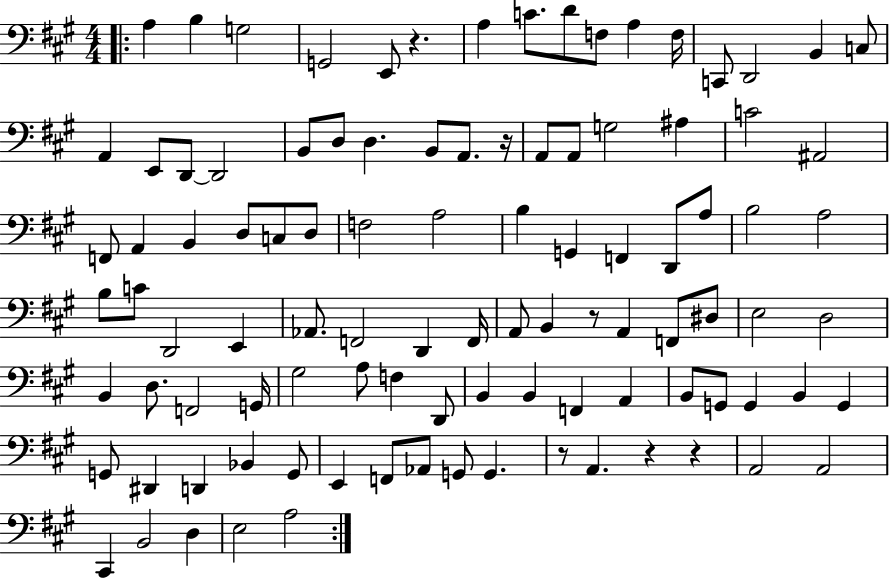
A3/q B3/q G3/h G2/h E2/e R/q. A3/q C4/e. D4/e F3/e A3/q F3/s C2/e D2/h B2/q C3/e A2/q E2/e D2/e D2/h B2/e D3/e D3/q. B2/e A2/e. R/s A2/e A2/e G3/h A#3/q C4/h A#2/h F2/e A2/q B2/q D3/e C3/e D3/e F3/h A3/h B3/q G2/q F2/q D2/e A3/e B3/h A3/h B3/e C4/e D2/h E2/q Ab2/e. F2/h D2/q F2/s A2/e B2/q R/e A2/q F2/e D#3/e E3/h D3/h B2/q D3/e. F2/h G2/s G#3/h A3/e F3/q D2/e B2/q B2/q F2/q A2/q B2/e G2/e G2/q B2/q G2/q G2/e D#2/q D2/q Bb2/q G2/e E2/q F2/e Ab2/e G2/e G2/q. R/e A2/q. R/q R/q A2/h A2/h C#2/q B2/h D3/q E3/h A3/h